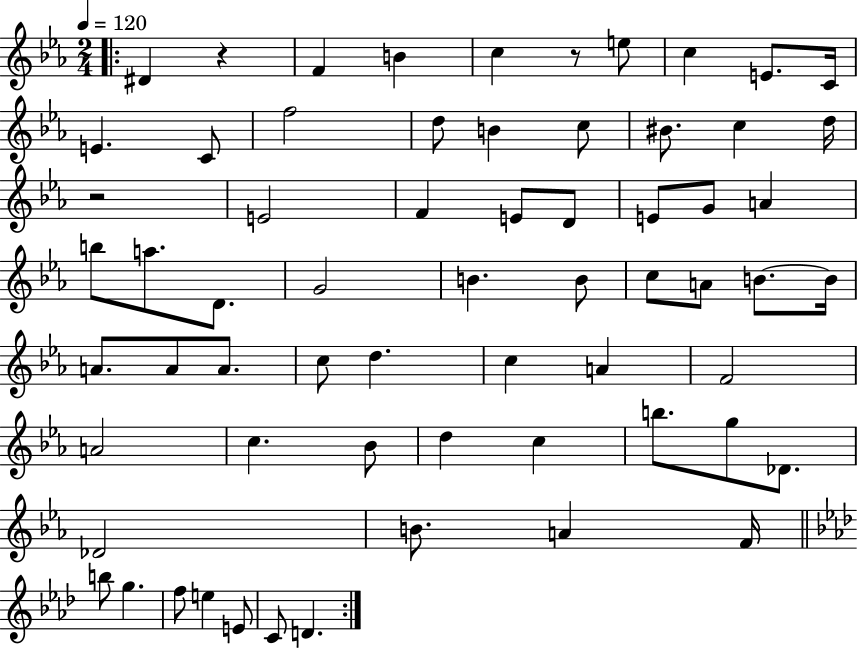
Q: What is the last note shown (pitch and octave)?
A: D4